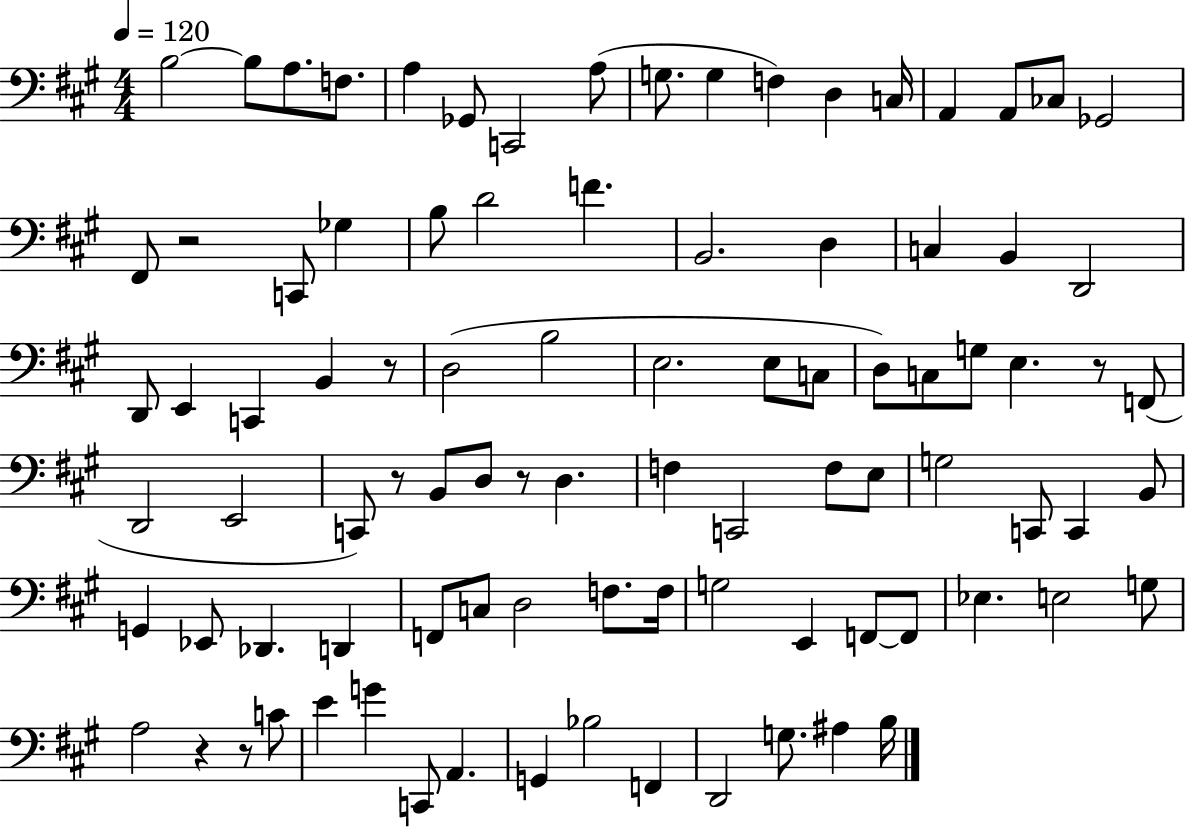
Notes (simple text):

B3/h B3/e A3/e. F3/e. A3/q Gb2/e C2/h A3/e G3/e. G3/q F3/q D3/q C3/s A2/q A2/e Cb3/e Gb2/h F#2/e R/h C2/e Gb3/q B3/e D4/h F4/q. B2/h. D3/q C3/q B2/q D2/h D2/e E2/q C2/q B2/q R/e D3/h B3/h E3/h. E3/e C3/e D3/e C3/e G3/e E3/q. R/e F2/e D2/h E2/h C2/e R/e B2/e D3/e R/e D3/q. F3/q C2/h F3/e E3/e G3/h C2/e C2/q B2/e G2/q Eb2/e Db2/q. D2/q F2/e C3/e D3/h F3/e. F3/s G3/h E2/q F2/e F2/e Eb3/q. E3/h G3/e A3/h R/q R/e C4/e E4/q G4/q C2/e A2/q. G2/q Bb3/h F2/q D2/h G3/e. A#3/q B3/s